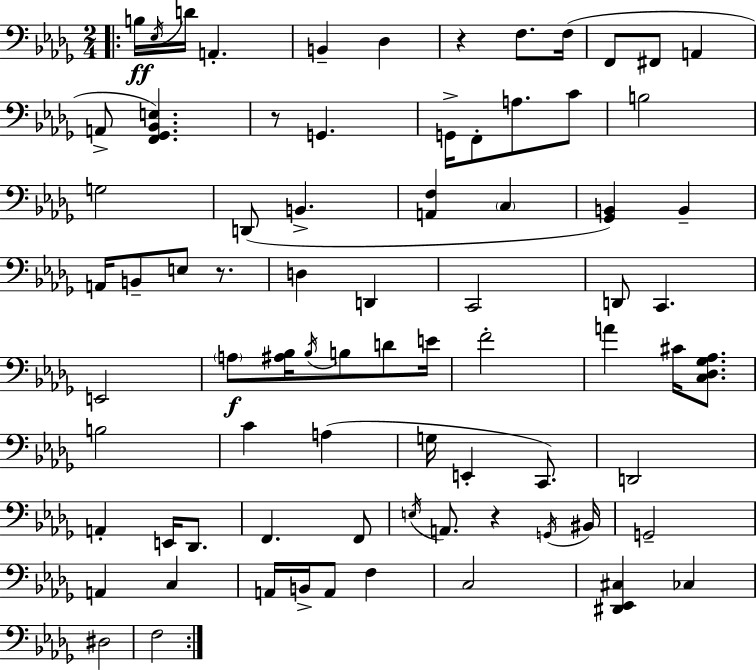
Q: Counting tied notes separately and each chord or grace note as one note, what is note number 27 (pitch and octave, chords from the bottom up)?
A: A2